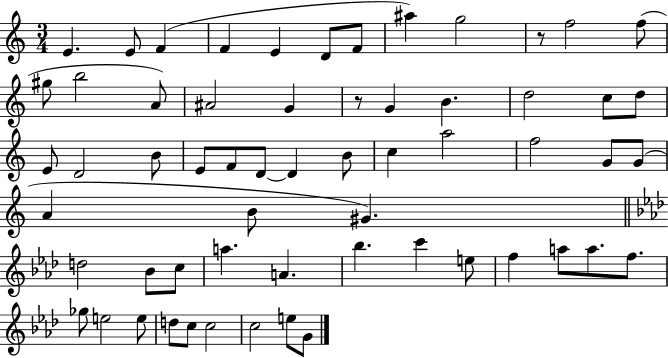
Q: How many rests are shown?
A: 2